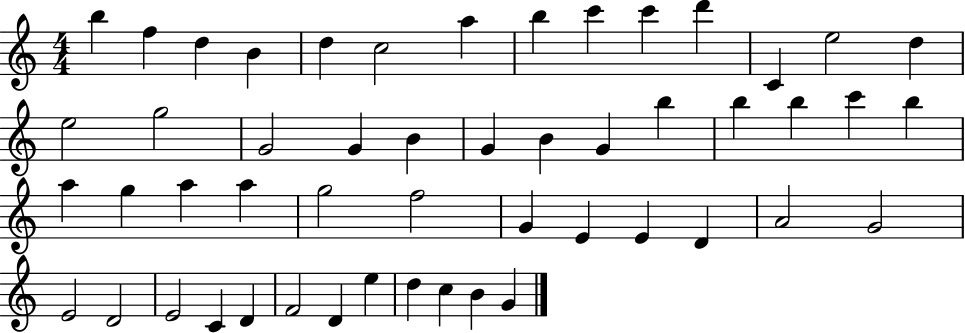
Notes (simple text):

B5/q F5/q D5/q B4/q D5/q C5/h A5/q B5/q C6/q C6/q D6/q C4/q E5/h D5/q E5/h G5/h G4/h G4/q B4/q G4/q B4/q G4/q B5/q B5/q B5/q C6/q B5/q A5/q G5/q A5/q A5/q G5/h F5/h G4/q E4/q E4/q D4/q A4/h G4/h E4/h D4/h E4/h C4/q D4/q F4/h D4/q E5/q D5/q C5/q B4/q G4/q